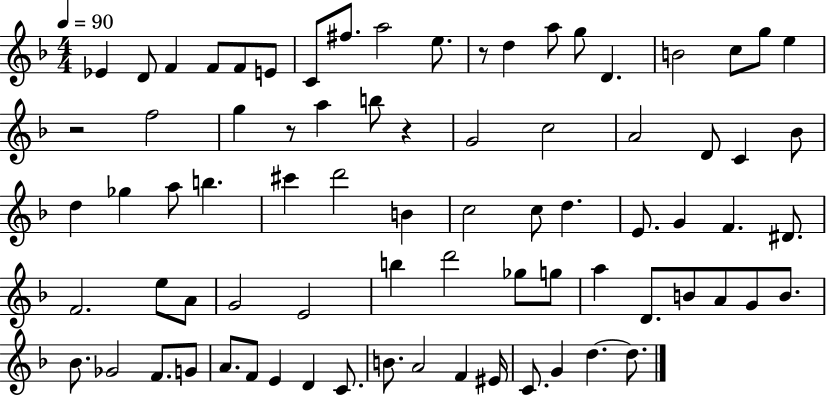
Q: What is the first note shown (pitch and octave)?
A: Eb4